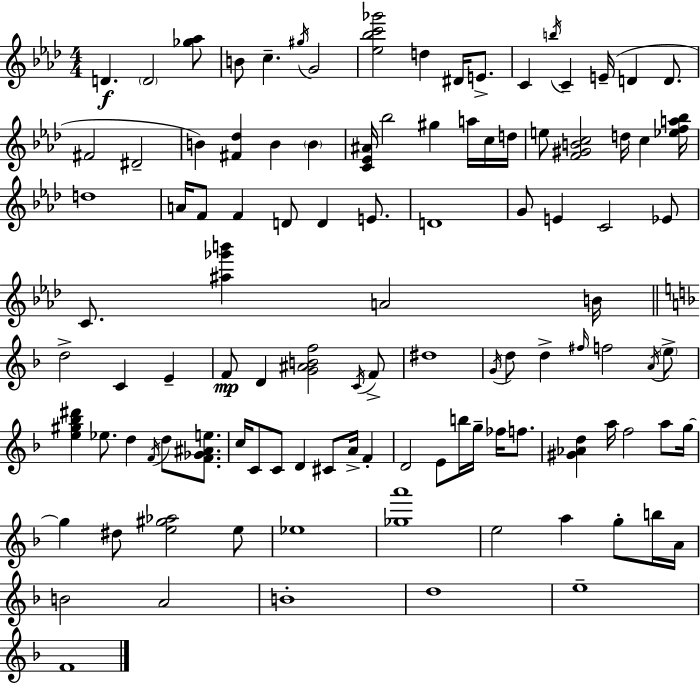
D4/q. D4/h [Gb5,Ab5]/e B4/e C5/q. {G#5/s} G4/h [Eb5,Bb5,C6,Gb6]/h D5/q D#4/s E4/e. C4/q {B5/s} C4/q E4/s D4/q D4/e. F#4/h D#4/h B4/q [F#4,Db5]/q B4/q B4/q [C4,Eb4,A#4]/s Bb5/h G#5/q A5/s C5/s D5/s E5/e [F4,G#4,B4,C5]/h D5/s C5/q [Eb5,F5,A5,Bb5]/s D5/w A4/s F4/e F4/q D4/e D4/q E4/e. D4/w G4/e E4/q C4/h Eb4/e C4/e. [A#5,Gb6,B6]/q A4/h B4/s D5/h C4/q E4/q F4/e D4/q [G4,A#4,B4,F5]/h {C4/s} F4/e D#5/w {G4/s} D5/e D5/q {F#5/s} F5/h {A4/s} E5/e [E5,G#5,Bb5,D#6]/q Eb5/e. D5/q {F4/s} D5/e [F4,Gb4,A#4,E5]/e. C5/s C4/e C4/e D4/q C#4/e A4/s F4/q D4/h E4/e B5/s G5/s Fb5/s F5/e. [G#4,Ab4,D5]/q A5/s F5/h A5/e G5/s G5/q D#5/e [E5,G#5,Ab5]/h E5/e Eb5/w [Gb5,A6]/w E5/h A5/q G5/e B5/s A4/s B4/h A4/h B4/w D5/w E5/w F4/w